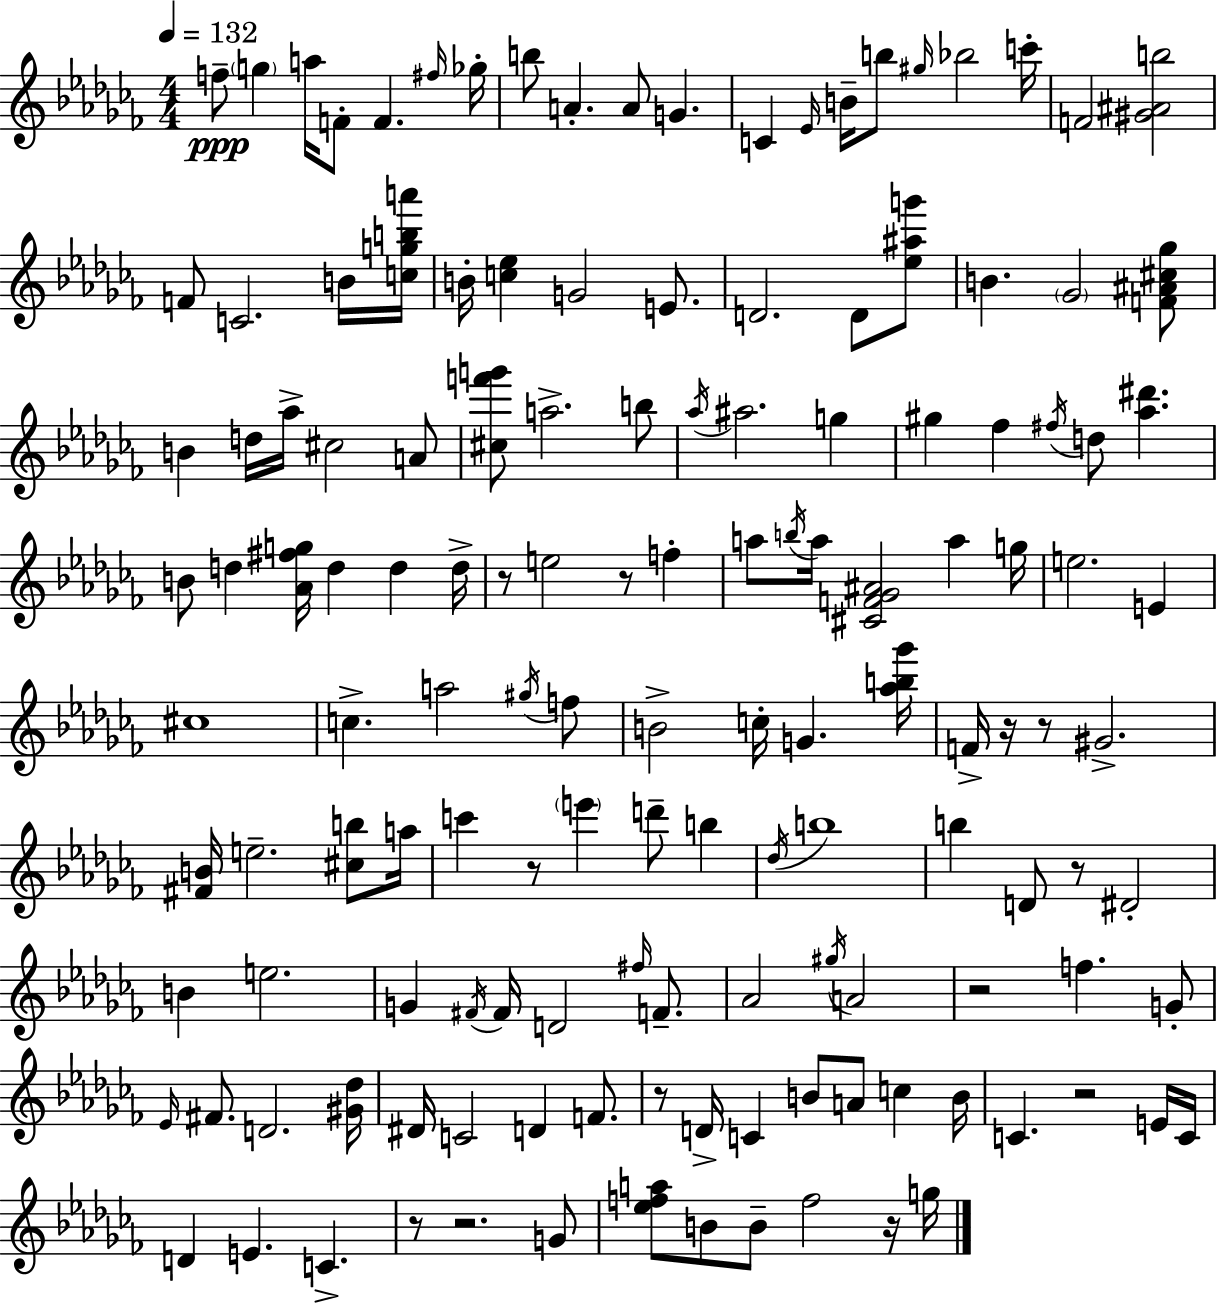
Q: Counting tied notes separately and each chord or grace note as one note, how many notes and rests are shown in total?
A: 141